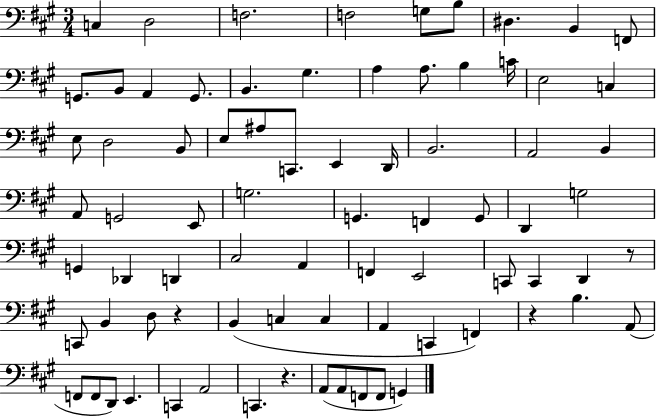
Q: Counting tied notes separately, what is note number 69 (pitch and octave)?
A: C2